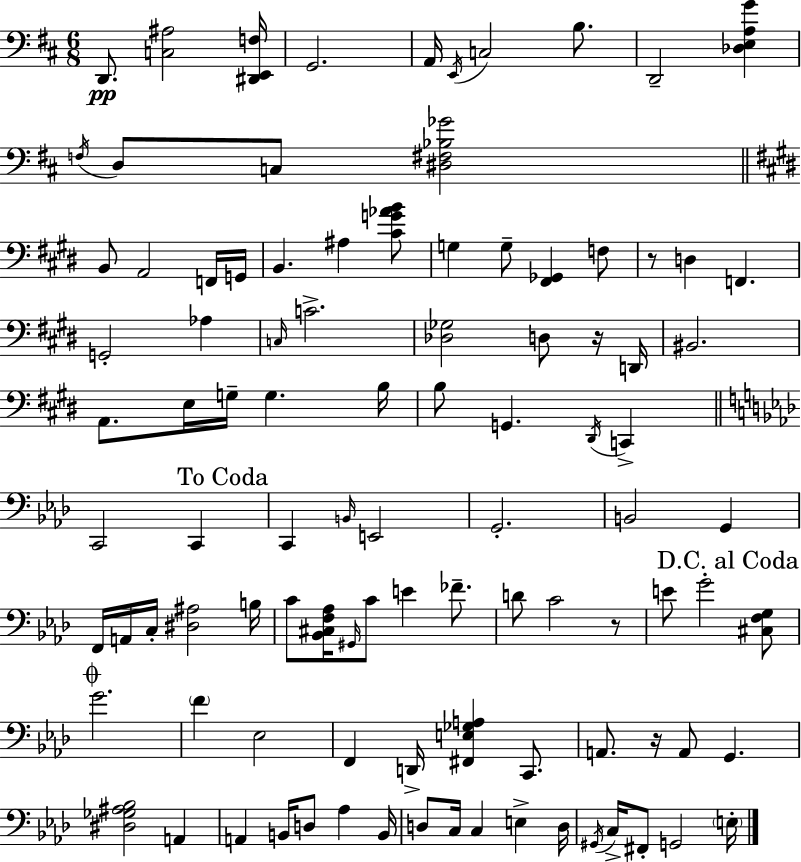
{
  \clef bass
  \numericTimeSignature
  \time 6/8
  \key d \major
  d,8.\pp <c ais>2 <dis, e, f>16 | g,2. | a,16 \acciaccatura { e,16 } c2 b8. | d,2-- <des e a g'>4 | \break \acciaccatura { f16 } d8 c8 <dis fis bes ges'>2 | \bar "||" \break \key e \major b,8 a,2 f,16 g,16 | b,4. ais4 <cis' g' aes' b'>8 | g4 g8-- <fis, ges,>4 f8 | r8 d4 f,4. | \break g,2-. aes4 | \grace { c16 } c'2.-> | <des ges>2 d8 r16 d,16 | bis,2. | \break a,8. e16 g16-- g4. b16 | b8 g,4. \acciaccatura { dis,16 } c,4-> | \bar "||" \break \key f \minor c,2 c,4 | \once \override Score.RehearsalMark.break-visibility = #begin-of-line-invisible \once \override Score.RehearsalMark.self-alignment-X = #RIGHT \mark "To Coda" c,4 \grace { b,16 } e,2 | g,2.-. | b,2 g,4 | \break f,16 a,16 c16-. <dis ais>2 b16 | c'8 <bes, cis f aes>16 \grace { gis,16 } c'8 e'4 fes'8.-- | d'8 c'2 r8 | e'8 g'2-. <cis f g>8 | \break \once \override Score.RehearsalMark.break-visibility = #begin-of-line-invisible \once \override Score.RehearsalMark.self-alignment-X = #RIGHT \mark "D.C. al Coda" <>^\markup { \musicglyph "scripts.coda" } g'2. | \parenthesize f'4 ees2 | f,4 d,16-> <fis, e ges a>4 c,8. | a,8. r16 a,8 g,4. | \break <dis ges ais bes>2 a,4 | a,4 b,16 d8 aes4 b,16 | d8 c16 c4 e4-> d16 | \acciaccatura { gis,16 } c16-> fis,8-. g,2 \parenthesize e16-. | \break \bar "|."
}